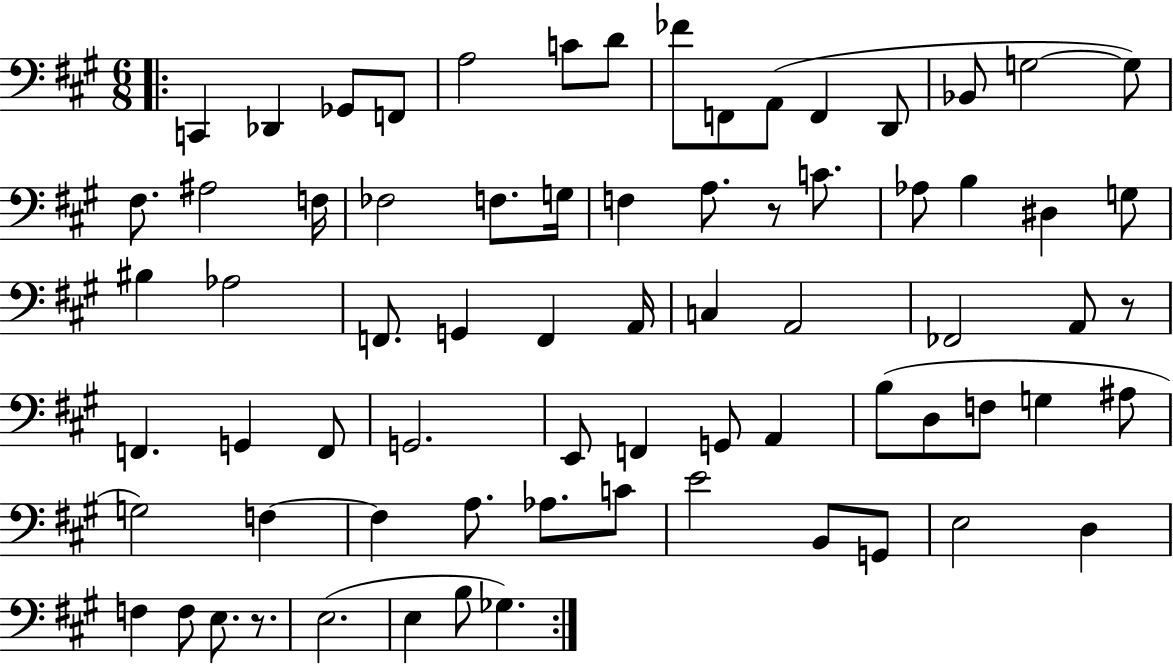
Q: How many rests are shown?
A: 3